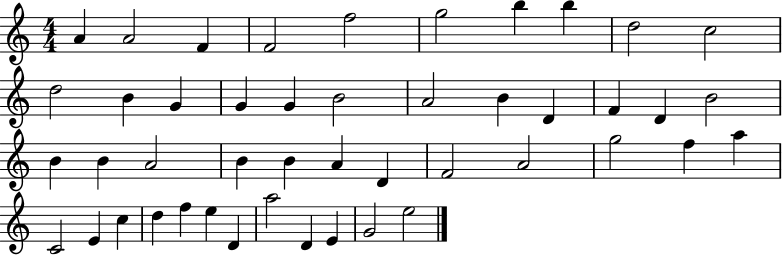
A4/q A4/h F4/q F4/h F5/h G5/h B5/q B5/q D5/h C5/h D5/h B4/q G4/q G4/q G4/q B4/h A4/h B4/q D4/q F4/q D4/q B4/h B4/q B4/q A4/h B4/q B4/q A4/q D4/q F4/h A4/h G5/h F5/q A5/q C4/h E4/q C5/q D5/q F5/q E5/q D4/q A5/h D4/q E4/q G4/h E5/h